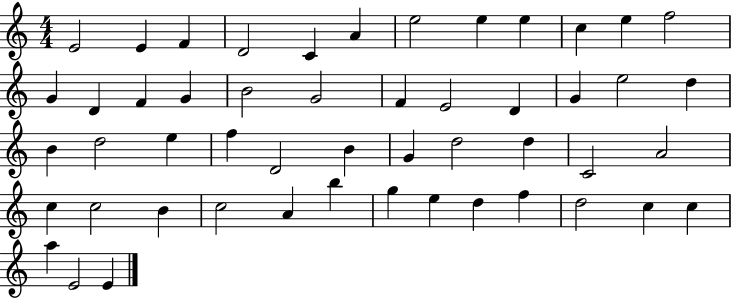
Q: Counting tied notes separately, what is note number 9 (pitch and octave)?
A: E5